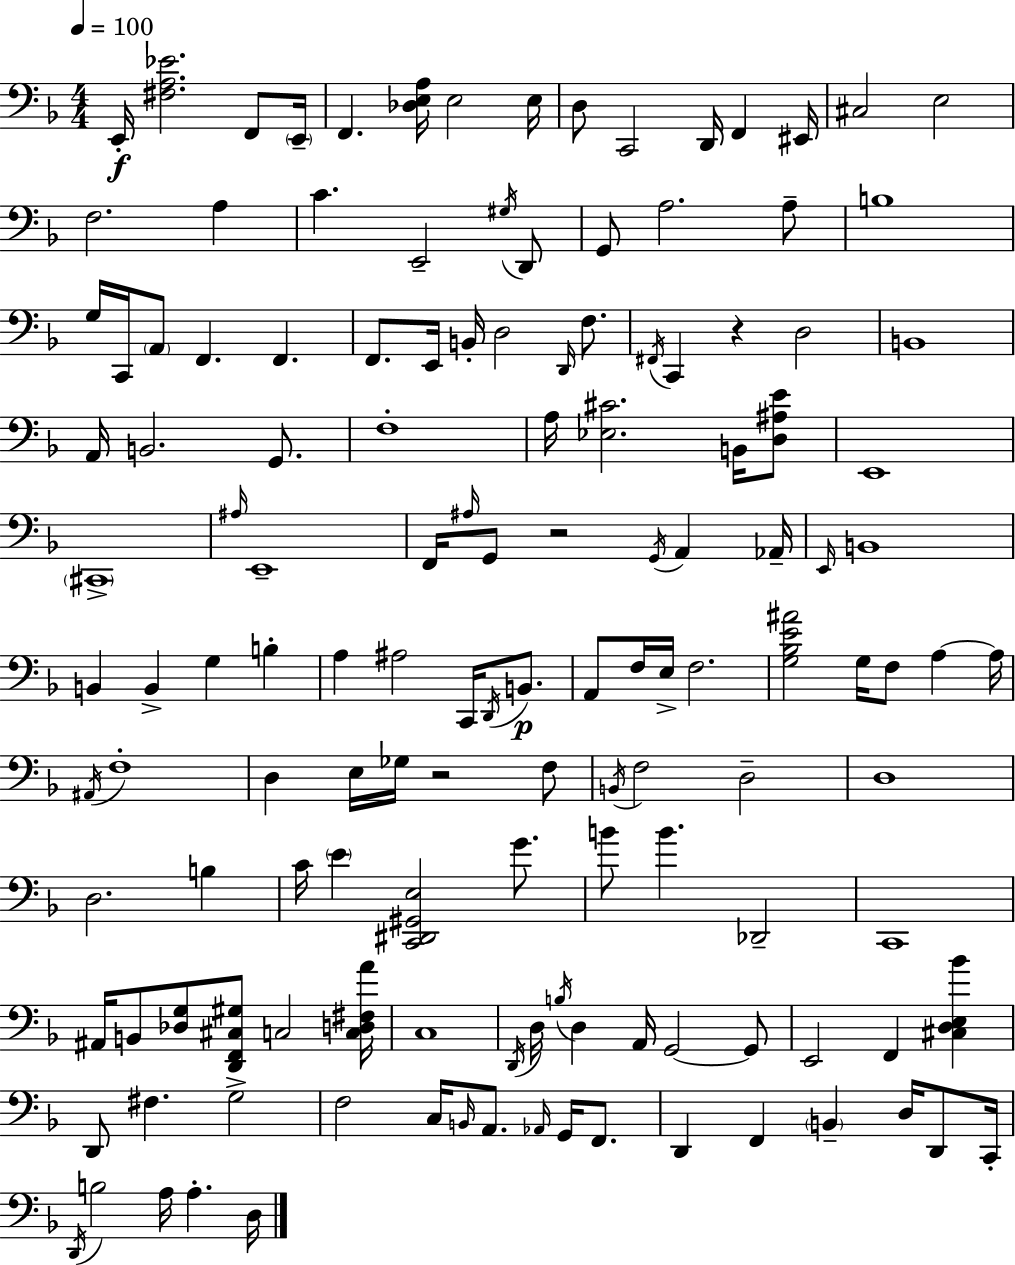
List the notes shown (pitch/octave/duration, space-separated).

E2/s [F#3,A3,Eb4]/h. F2/e E2/s F2/q. [Db3,E3,A3]/s E3/h E3/s D3/e C2/h D2/s F2/q E#2/s C#3/h E3/h F3/h. A3/q C4/q. E2/h {G#3/s} D2/e G2/e A3/h. A3/e B3/w G3/s C2/s A2/e F2/q. F2/q. F2/e. E2/s B2/s D3/h {D2/s} F3/e. {F#2/s} C2/q R/q D3/h B2/w A2/s B2/h. G2/e. F3/w A3/s [Eb3,C#4]/h. B2/s [D3,A#3,E4]/e E2/w C#2/w {A#3/s} E2/w F2/s {A#3/s} G2/e R/h {G2/s} A2/q Ab2/s {E2/s} B2/w B2/q B2/q G3/q B3/q A3/q A#3/h C2/s {D2/s} B2/e. A2/e F3/s E3/s F3/h. [G3,Bb3,E4,A#4]/h G3/s F3/e A3/q A3/s {A#2/s} F3/w D3/q E3/s Gb3/s R/h F3/e {B2/s} F3/h D3/h D3/w D3/h. B3/q C4/s E4/q [C2,D#2,G#2,E3]/h G4/e. B4/e B4/q. Db2/h C2/w A#2/s B2/e [Db3,G3]/e [D2,F2,C#3,G#3]/e C3/h [C3,D3,F#3,A4]/s C3/w {D2/s} D3/s {B3/s} D3/q A2/s G2/h G2/e E2/h F2/q [C#3,D3,E3,Bb4]/q D2/e F#3/q. G3/h F3/h C3/s {B2/s} A2/e. {Ab2/s} G2/s F2/e. D2/q F2/q B2/q D3/s D2/e C2/s {D2/s} B3/h A3/s A3/q. D3/s